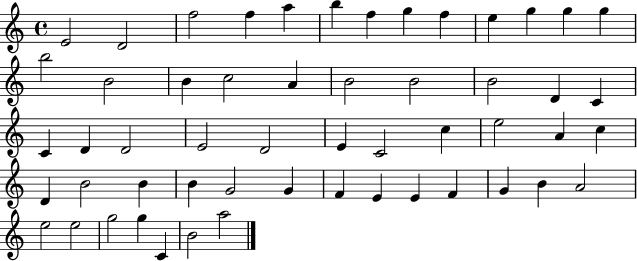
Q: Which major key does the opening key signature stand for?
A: C major